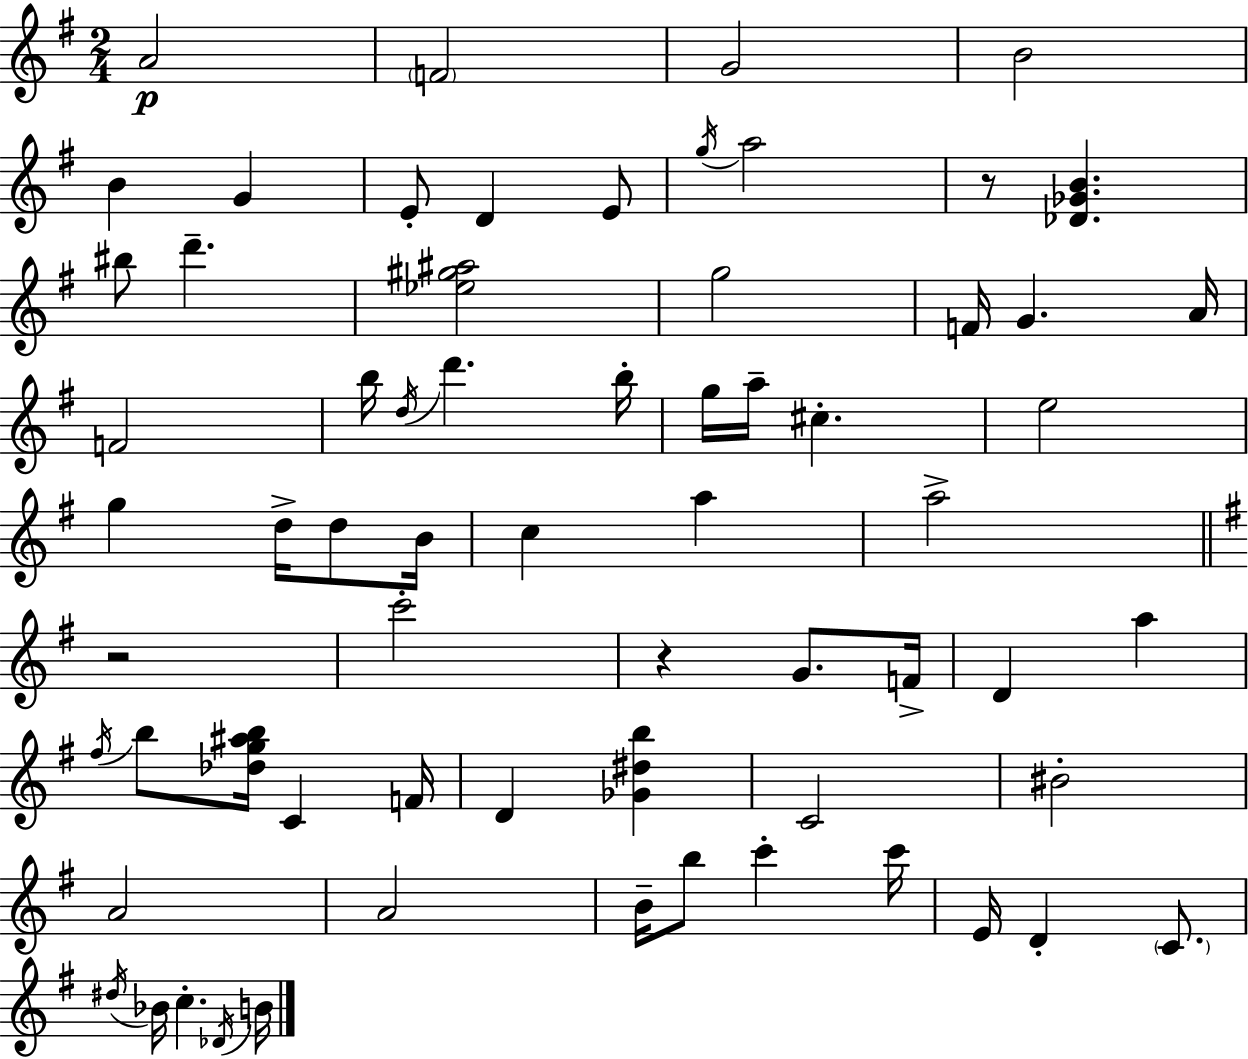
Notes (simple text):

A4/h F4/h G4/h B4/h B4/q G4/q E4/e D4/q E4/e {G5/s} A5/h R/e [Db4,Gb4,B4]/q. B#5/e D6/q. [Eb5,G#5,A#5]/h G5/h F4/s G4/q. A4/s F4/h B5/s {D5/s} D6/q. B5/s G5/s A5/s C#5/q. E5/h G5/q D5/s D5/e B4/s C5/q A5/q A5/h R/h C6/h R/q G4/e. F4/s D4/q A5/q {F#5/s} B5/e [Db5,G5,A#5,B5]/s C4/q F4/s D4/q [Gb4,D#5,B5]/q C4/h B#4/h A4/h A4/h B4/s B5/e C6/q C6/s E4/s D4/q C4/e. {D#5/s} Bb4/s C5/q. {Db4/s} B4/s